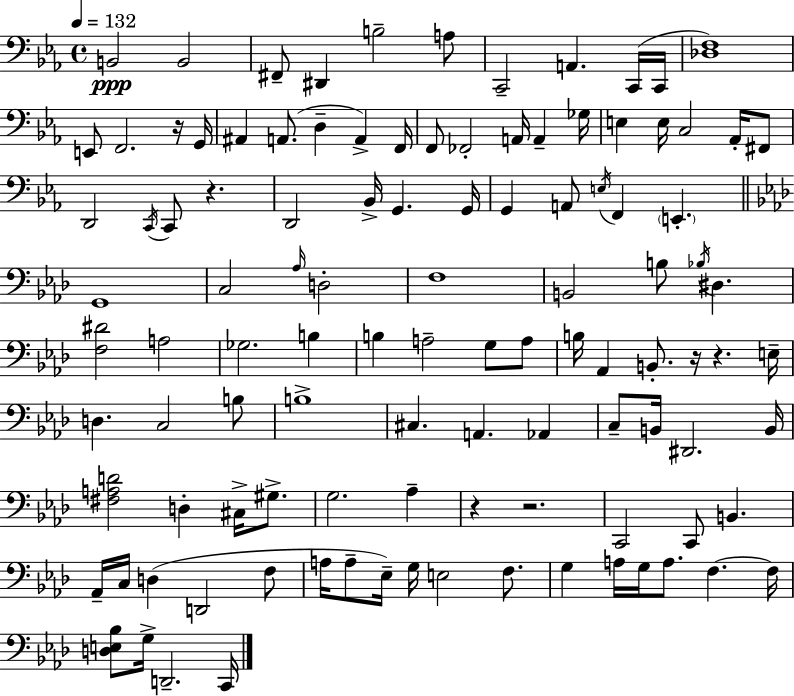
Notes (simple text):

B2/h B2/h F#2/e D#2/q B3/h A3/e C2/h A2/q. C2/s C2/s [Db3,F3]/w E2/e F2/h. R/s G2/s A#2/q A2/e. D3/q A2/q F2/s F2/e Fb2/h A2/s A2/q Gb3/s E3/q E3/s C3/h Ab2/s F#2/e D2/h {C2/s} C2/e R/q. D2/h Bb2/s G2/q. G2/s G2/q A2/e {E3/s} F2/q E2/q. G2/w C3/h {Ab3/s} D3/h F3/w B2/h B3/e {Bb3/s} D#3/q. [F3,D#4]/h A3/h Gb3/h. B3/q B3/q A3/h G3/e A3/e B3/s Ab2/q B2/e. R/s R/q. E3/s D3/q. C3/h B3/e B3/w C#3/q. A2/q. Ab2/q C3/e B2/s D#2/h. B2/s [F#3,A3,D4]/h D3/q C#3/s G#3/e. G3/h. Ab3/q R/q R/h. C2/h C2/e B2/q. Ab2/s C3/s D3/q D2/h F3/e A3/s A3/e Eb3/s G3/s E3/h F3/e. G3/q A3/s G3/s A3/e. F3/q. F3/s [D3,E3,Bb3]/e G3/s D2/h. C2/s